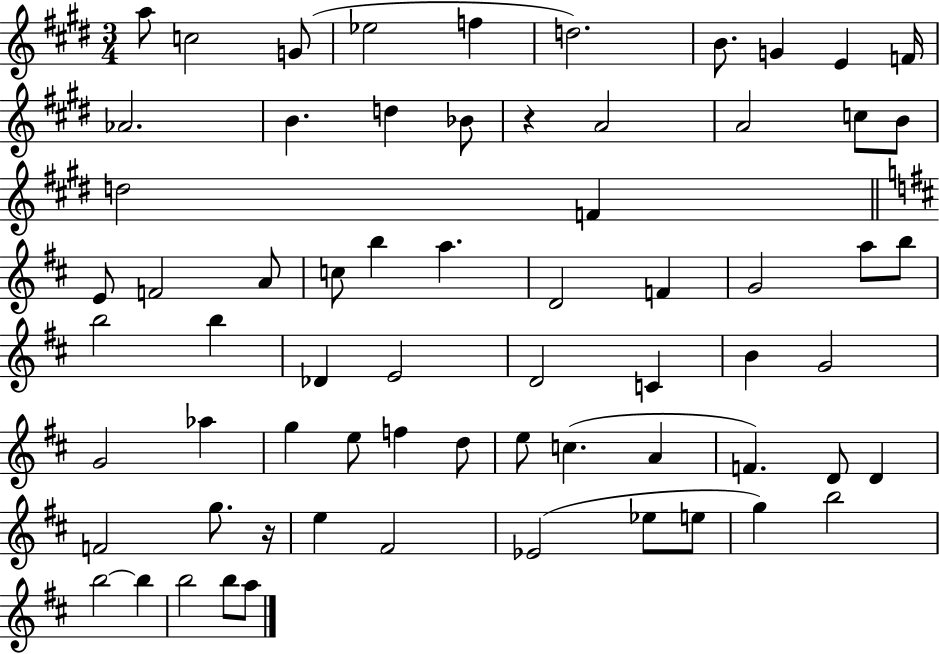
{
  \clef treble
  \numericTimeSignature
  \time 3/4
  \key e \major
  a''8 c''2 g'8( | ees''2 f''4 | d''2.) | b'8. g'4 e'4 f'16 | \break aes'2. | b'4. d''4 bes'8 | r4 a'2 | a'2 c''8 b'8 | \break d''2 f'4 | \bar "||" \break \key d \major e'8 f'2 a'8 | c''8 b''4 a''4. | d'2 f'4 | g'2 a''8 b''8 | \break b''2 b''4 | des'4 e'2 | d'2 c'4 | b'4 g'2 | \break g'2 aes''4 | g''4 e''8 f''4 d''8 | e''8 c''4.( a'4 | f'4.) d'8 d'4 | \break f'2 g''8. r16 | e''4 fis'2 | ees'2( ees''8 e''8 | g''4) b''2 | \break b''2~ b''4 | b''2 b''8 a''8 | \bar "|."
}